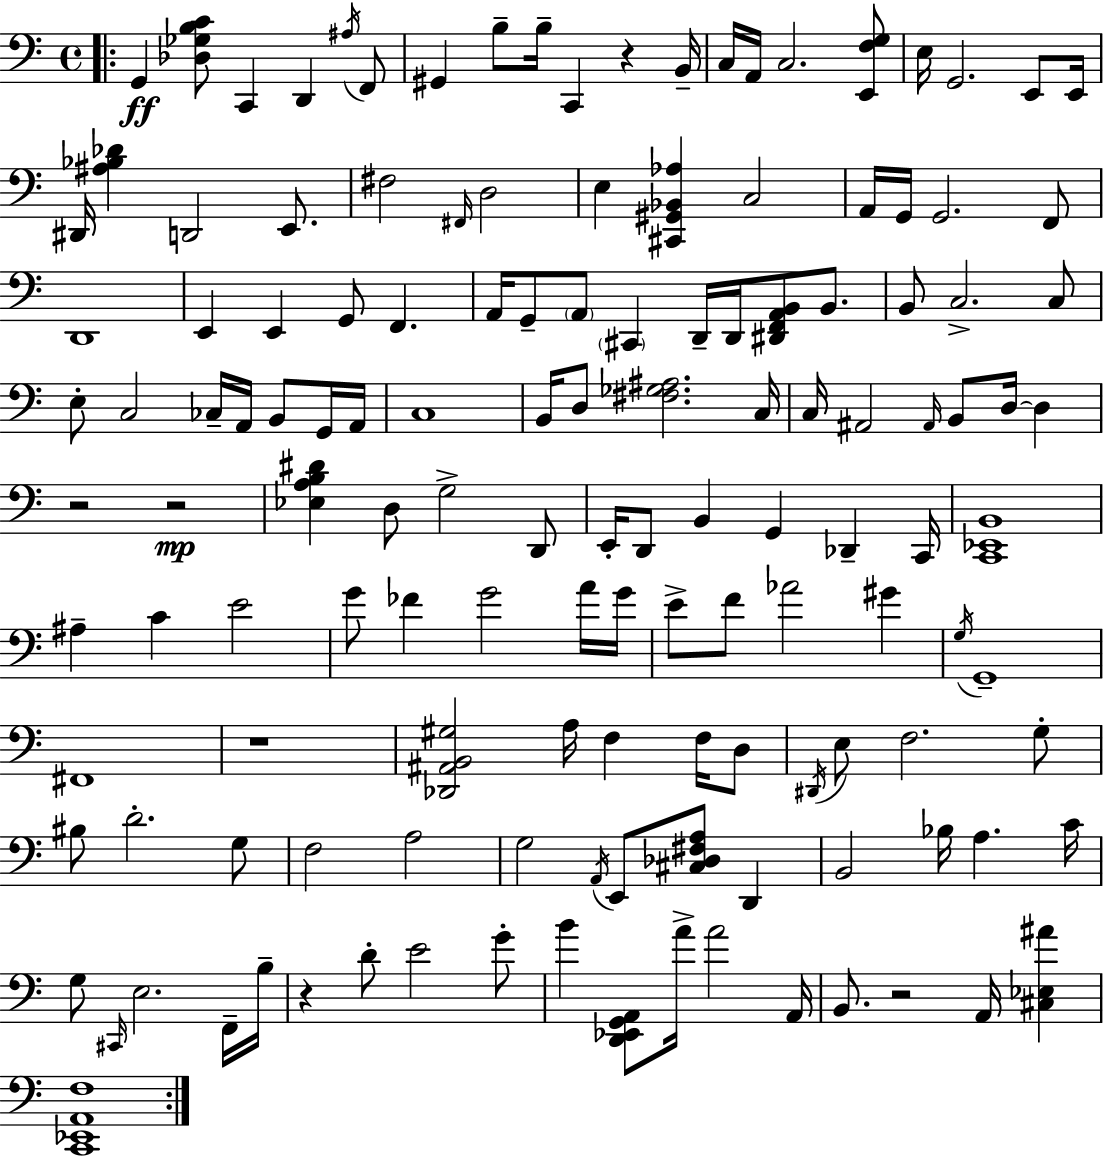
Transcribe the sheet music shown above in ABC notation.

X:1
T:
M:C
L:1/8
K:C clef=bass
|: !ff!G,,2 [_D,_G,B,C] C,,2 =D,,2 {/^A,/2} F,, | ^G,,2 !tenuto!B, !tenuto!B,/2 C,,2 z2 !tenuto!B,,/2 | C,/2 A,,/2 C,6 [E,,F,G,] | E,/2 G,,6 E,, E,,/2 |
^D,,/2 [^A,_B,_D]2 =D,,4 E,,3/2 | ^F,4 {^F,,/2} D,4 | E,2 [^C,,^G,,_B,,_A,]2 =C,4 | A,,/2 G,,/2 G,,6 F,, |
D,,8 | E,,2 E,,2 G,, F,,3 | A,,/2 !tenuto!G,, A,, ^C,,2 !tenuto!D,,/2 D,,/2 [^D,,F,,A,,B,,] B,,3/2 | B,, !accent!C,6 C, |
.E, C,4 !tenuto!_C,/2 A,,/2 B,, G,,/2 A,,/2 | C,8 | B,,/2 D, [^F,_G,^A,]6 C,/2 | C,/2 ^A,,4 {^A,,/2} B,, D,/2- D,2 |
z4 !mp!z4 | [_E,A,B,^D]2 =D, !accent!G,4 =D,, | .E,,/2 D,, B,,2 G,,2 !tenuto!_D,,2 C,,/2 | [C,,_E,,B,,]8 |
!tenuto!^A,2 C2 E4 | G _F2 G4 A/2 G/2 | !accent!E F _A4 ^G2 | {/G,/2} !tenuto!G,,8 |
^F,,8 | z8 | [_D,,^A,,B,,^G,]4 =A,/2 F,2 F,/2 =D, | {/^D,,/2} E, F,6 .G, |
^B, .D6 G, | F,4 A,4 | G,4 {/A,,/2} E,, [^C,_D,^F,A,] =D,,2 | B,,4 _B,/2 A,3 C/2 |
G, {^C,,/2} E,6 !tenuto!F,,/2 !tenuto!B,/2 | z2 .D E4 .G | B2 [D,,_E,,G,,A,,] !accent!A/2 A4 A,,/2 | B,,3/2 z4 A,,/2 [^C,_E,^A]2 |
[C,,_E,,A,,F,]8 :|